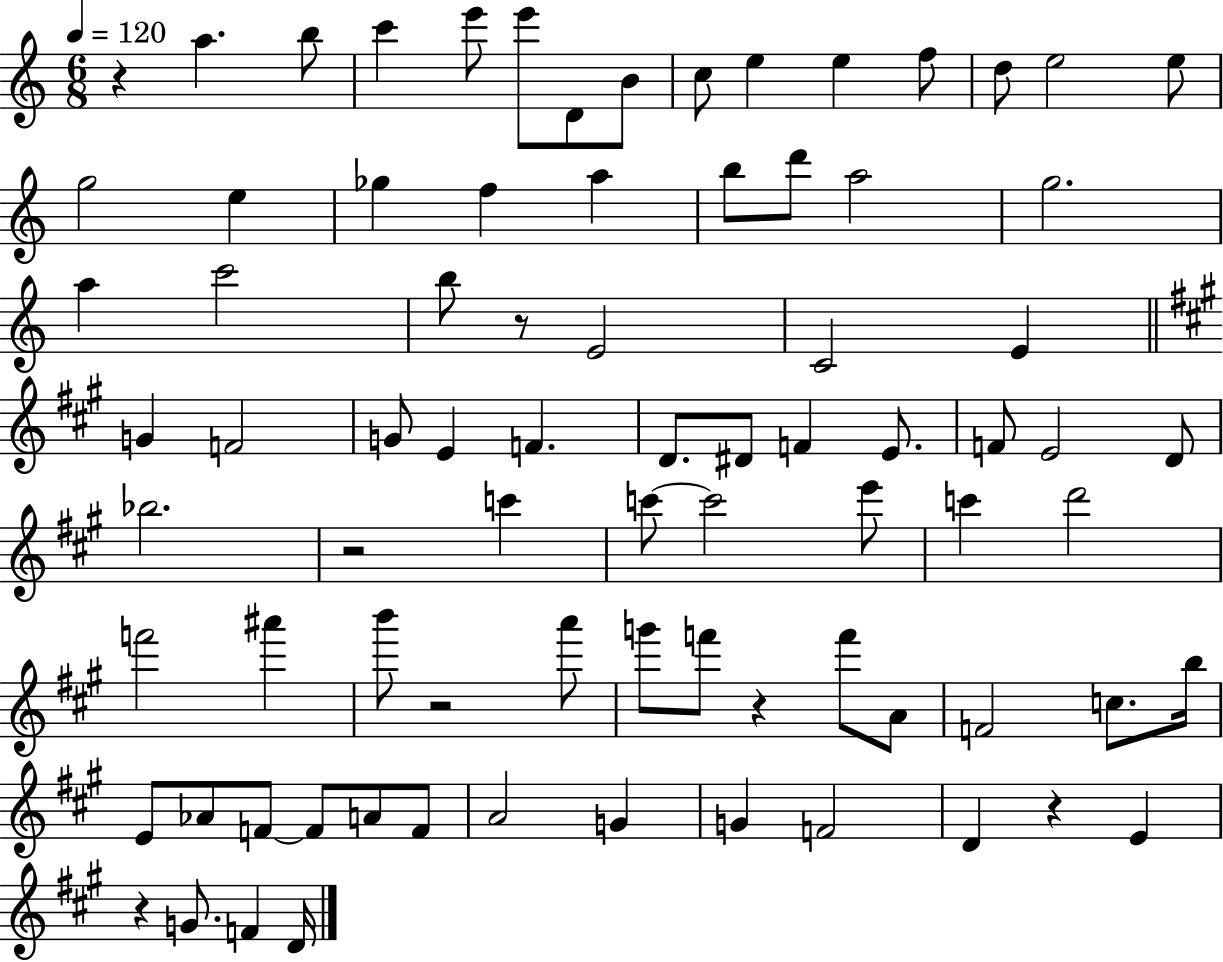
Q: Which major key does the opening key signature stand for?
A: C major